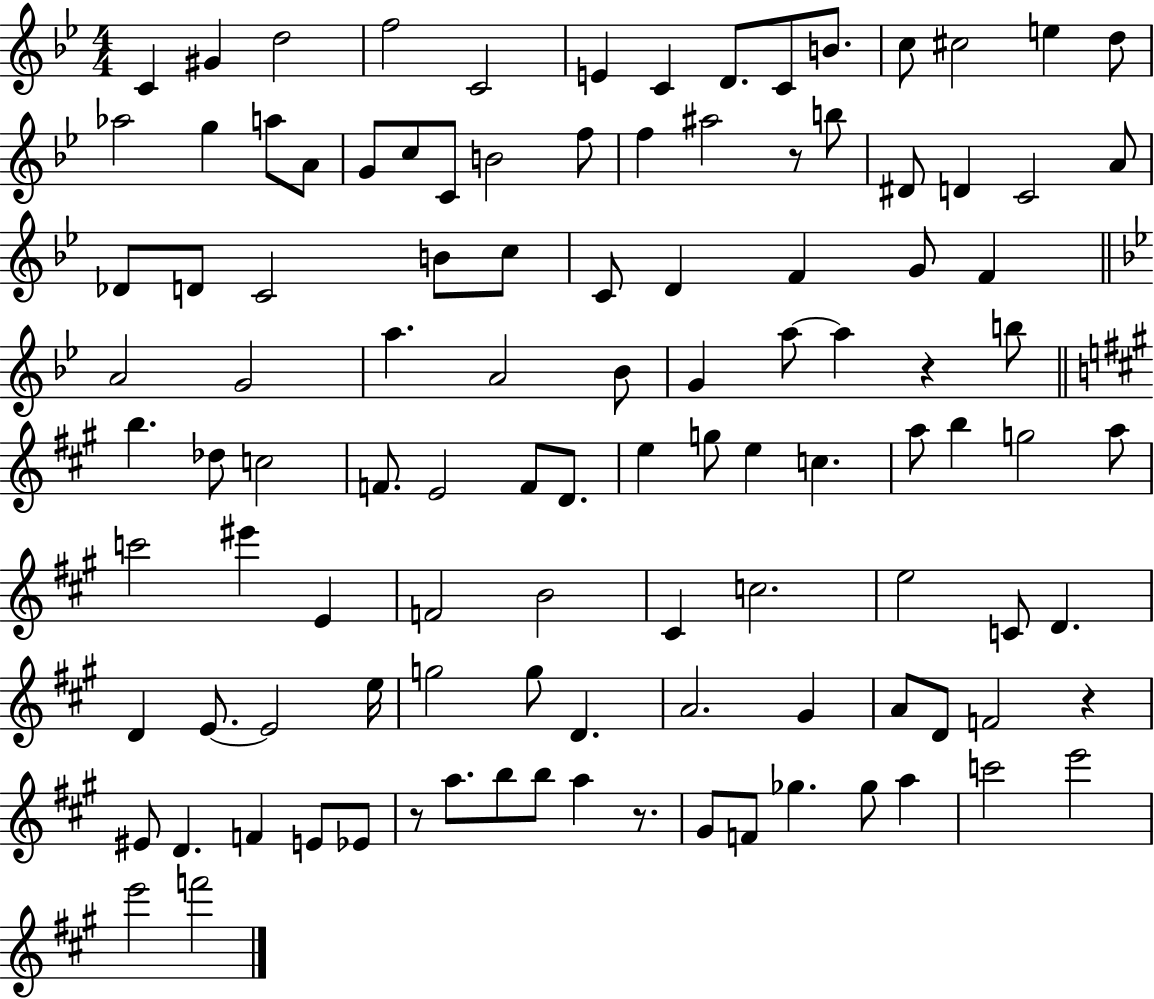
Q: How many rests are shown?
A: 5